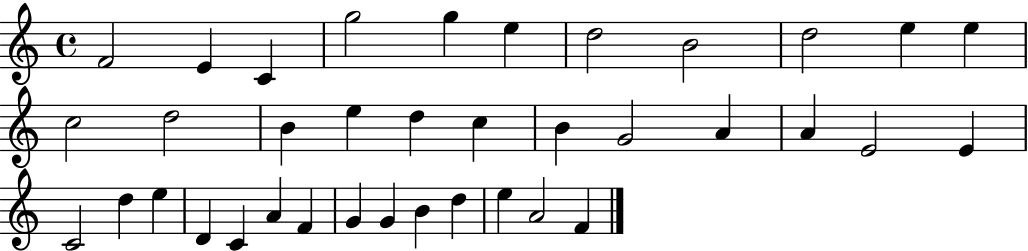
F4/h E4/q C4/q G5/h G5/q E5/q D5/h B4/h D5/h E5/q E5/q C5/h D5/h B4/q E5/q D5/q C5/q B4/q G4/h A4/q A4/q E4/h E4/q C4/h D5/q E5/q D4/q C4/q A4/q F4/q G4/q G4/q B4/q D5/q E5/q A4/h F4/q